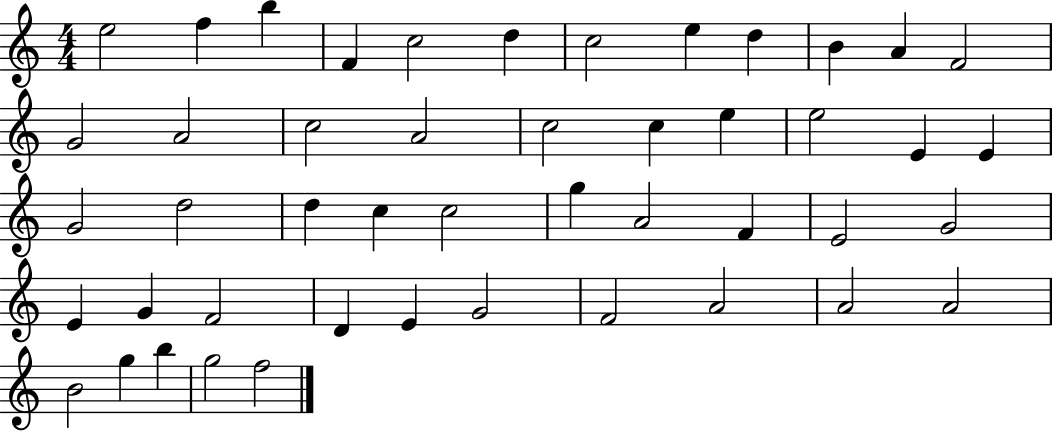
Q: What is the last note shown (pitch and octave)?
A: F5